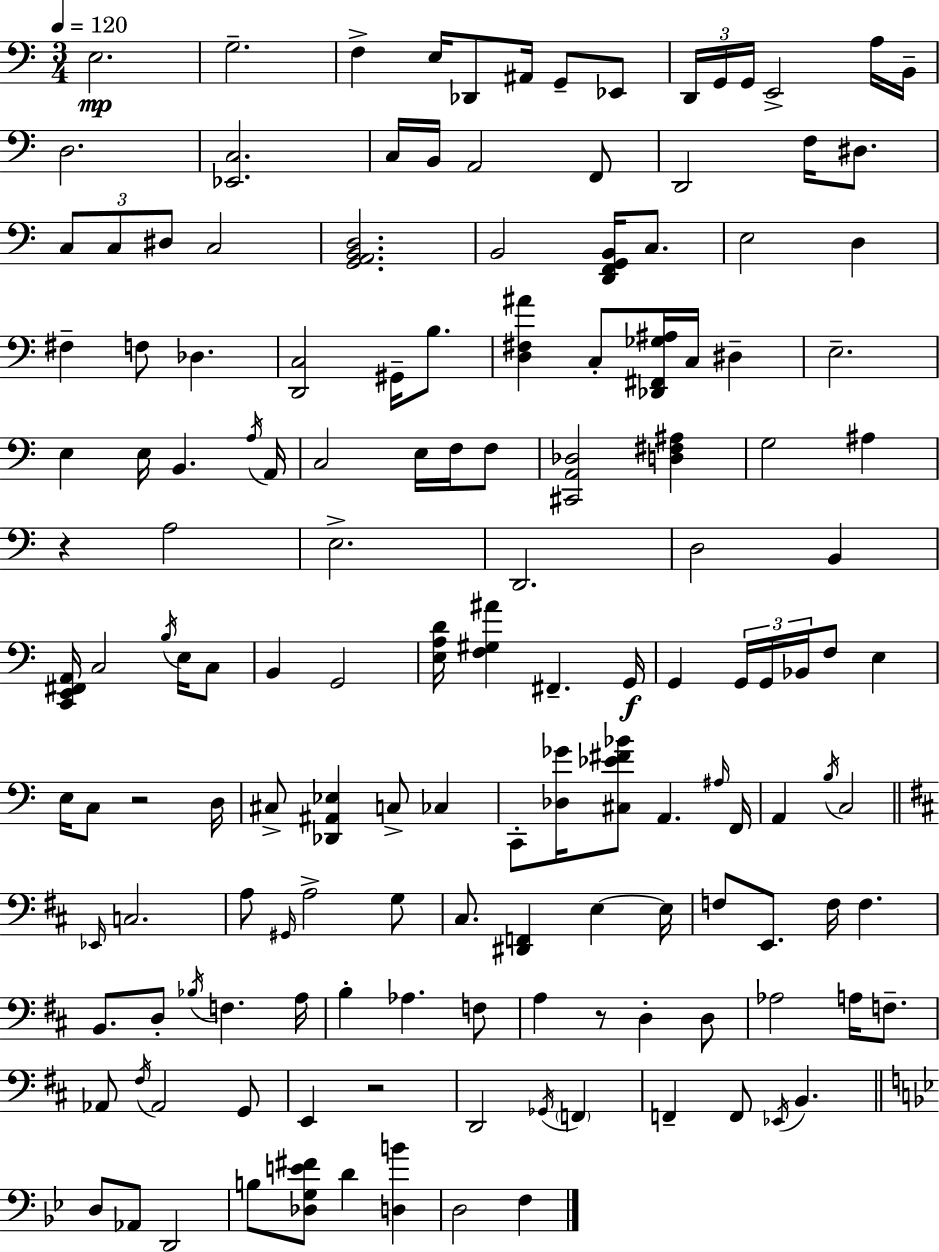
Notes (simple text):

E3/h. G3/h. F3/q E3/s Db2/e A#2/s G2/e Eb2/e 3(D2/s G2/s G2/s) E2/h A3/s B2/s D3/h. [Eb2,C3]/h. C3/s B2/s A2/h F2/e D2/h F3/s D#3/e. 3(C3/e C3/e D#3/e) C3/h [G2,A2,B2,D3]/h. B2/h [D2,F2,G2,B2]/s C3/e. E3/h D3/q F#3/q F3/e Db3/q. [D2,C3]/h G#2/s B3/e. [D3,F#3,A#4]/q C3/e [Db2,F#2,Gb3,A#3]/s C3/s D#3/q E3/h. E3/q E3/s B2/q. {A3/s} A2/s C3/h E3/s F3/s F3/e [C#2,A2,Db3]/h [D3,F#3,A#3]/q G3/h A#3/q R/q A3/h E3/h. D2/h. D3/h B2/q [C2,E2,F#2,A2]/s C3/h {B3/s} E3/s C3/e B2/q G2/h [E3,A3,D4]/s [F3,G#3,A#4]/q F#2/q. G2/s G2/q 3(G2/s G2/s Bb2/s) F3/e E3/q E3/s C3/e R/h D3/s C#3/e [Db2,A#2,Eb3]/q C3/e Cb3/q C2/e [Db3,Gb4]/s [C#3,Eb4,F#4,Bb4]/e A2/q. {A#3/s} F2/s A2/q {B3/s} C3/h {Eb2/s} C3/h. A3/e {G#2/s} A3/h G3/e C#3/e. [D#2,F2]/q E3/q E3/s F3/e E2/e. F3/s F3/q. B2/e. D3/e {Bb3/s} F3/q. A3/s B3/q Ab3/q. F3/e A3/q R/e D3/q D3/e Ab3/h A3/s F3/e. Ab2/e {F#3/s} Ab2/h G2/e E2/q R/h D2/h {Gb2/s} F2/q F2/q F2/e {Eb2/s} B2/q. D3/e Ab2/e D2/h B3/e [Db3,G3,E4,F#4]/e D4/q [D3,B4]/q D3/h F3/q